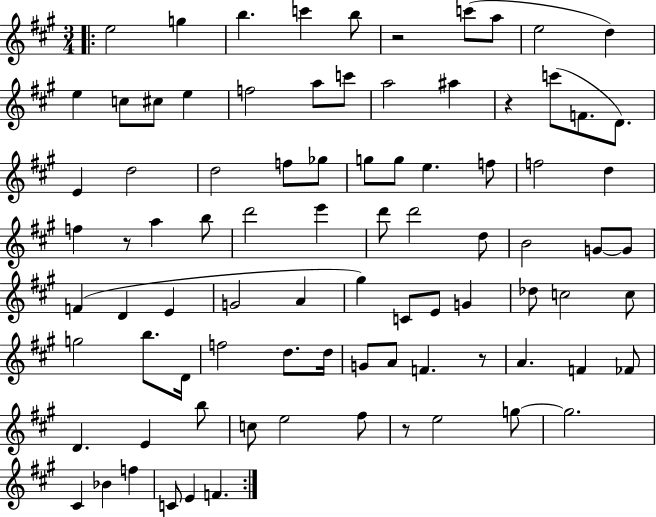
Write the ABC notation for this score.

X:1
T:
M:3/4
L:1/8
K:A
|: e4 =g2 | b3 =c'2 b | z4 (=c' a | e4 d2) |
e2 =c ^c e2 | =f4 a =c' | a4 ^a2 | z2 (=c' =F3/2 D3/2) |
E2 d4 | d4 =f _g | =g =g e3 =f | =f4 d2 |
=f2 z a2 b | d'4 e'2 | d' d'4 d | B4 =G- =G |
(=F2 D2 E2 | =G4 A2 | g2) =C E =G2 | _d =c4 =c |
=g4 b3/2 D/2 | =f4 d3/2 d/2 | =G A =F3 z | A3 =F2 _F |
D3 E2 b | =c e4 f | z e4 =g- | =g6 |
C2 _B2 =f2 | =C E2 =F3 :|